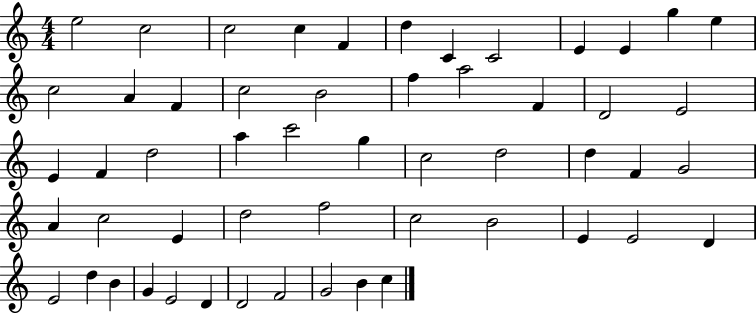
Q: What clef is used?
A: treble